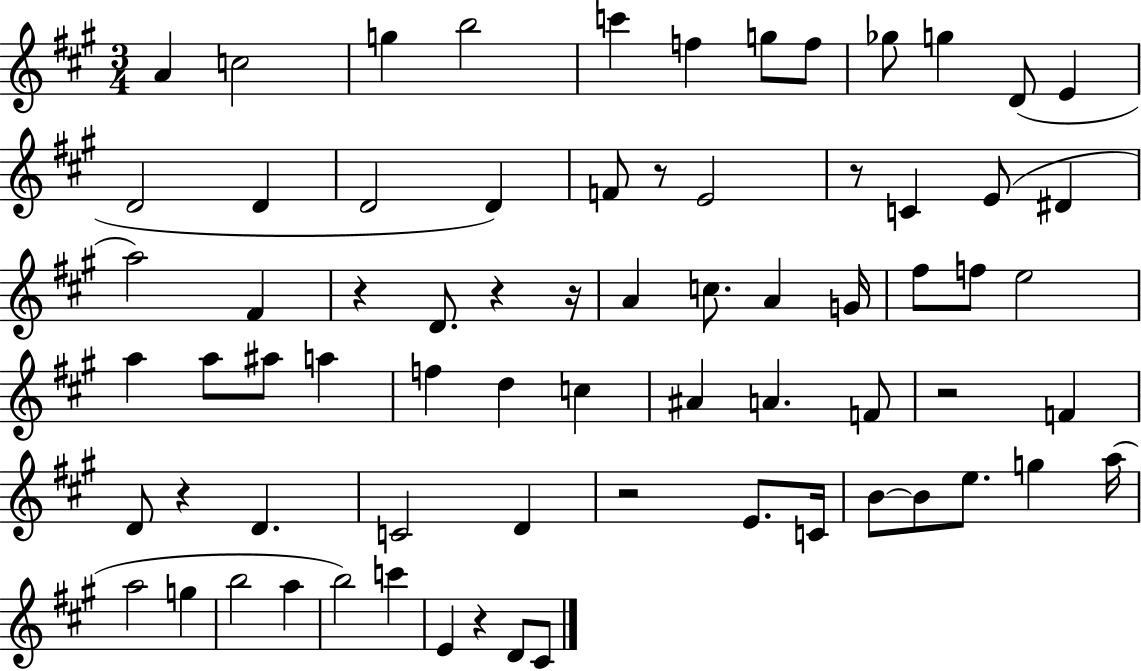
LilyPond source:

{
  \clef treble
  \numericTimeSignature
  \time 3/4
  \key a \major
  a'4 c''2 | g''4 b''2 | c'''4 f''4 g''8 f''8 | ges''8 g''4 d'8( e'4 | \break d'2 d'4 | d'2 d'4) | f'8 r8 e'2 | r8 c'4 e'8( dis'4 | \break a''2) fis'4 | r4 d'8. r4 r16 | a'4 c''8. a'4 g'16 | fis''8 f''8 e''2 | \break a''4 a''8 ais''8 a''4 | f''4 d''4 c''4 | ais'4 a'4. f'8 | r2 f'4 | \break d'8 r4 d'4. | c'2 d'4 | r2 e'8. c'16 | b'8~ b'8 e''8. g''4 a''16( | \break a''2 g''4 | b''2 a''4 | b''2) c'''4 | e'4 r4 d'8 cis'8 | \break \bar "|."
}